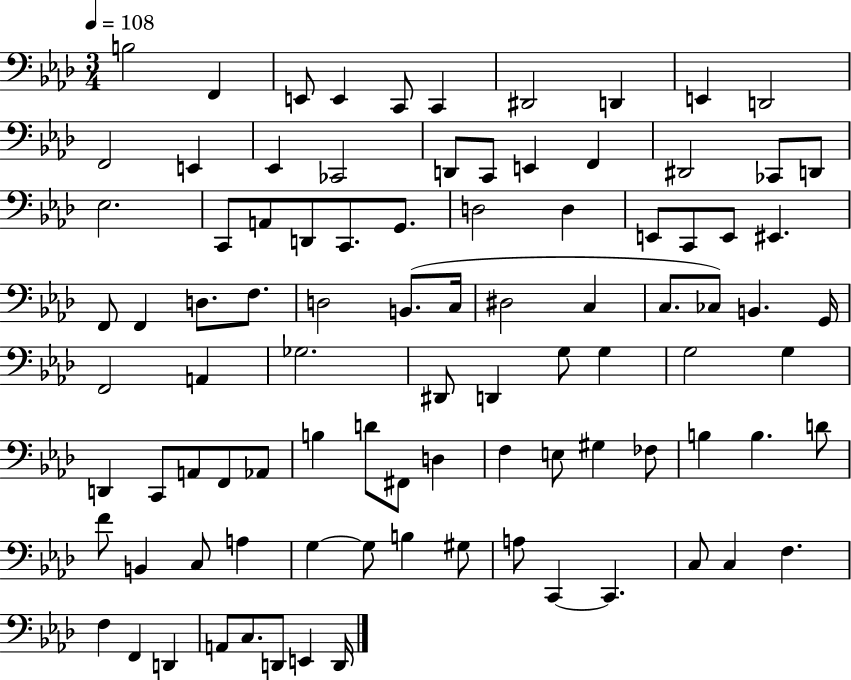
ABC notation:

X:1
T:
M:3/4
L:1/8
Q:1/4=108
K:Ab clef=bass
=B,4 F,,2 | =E,, =E,,2 C,, C,,2 | ^D,,4 =D,,2 | =E,,2 =D,,4 |
F,,4 =E,,2 | E,,2 _C,,4 | =D,, C,, =E,,2 F,,2 | ^D,,4 _C,, =D,, |
E,6 | C,, =A,, =D,, C,,3/2 G,,3/2 | =D,4 =D,2 | =E,, C,, =E,, ^E,,3 |
F,, F,,2 =D,3/2 F,3/2 | =D,4 (=B,,3/2 C,/2 | ^D,4 C,2 | C,3/2 _C,) =B,,3 G,,/2 |
F,,4 =A,,2 | _G,6 | ^D,, =D,,2 G, G,2 | G,4 G,2 |
=D,,2 C,, =A,, F,, _A,, | =B,2 =D ^F,, =D,2 | F,2 =E, ^G,2 _F, | =B,2 =B,3 =D |
F =B,,2 C, =A,2 | G,2- G, =B,2 ^G, | =A, C,,2- C,,3 | C, C,2 F,3 |
F,2 F,,2 =D,,2 | =A,, C,3/2 =D,, =E,,2 =D,,/2 |]